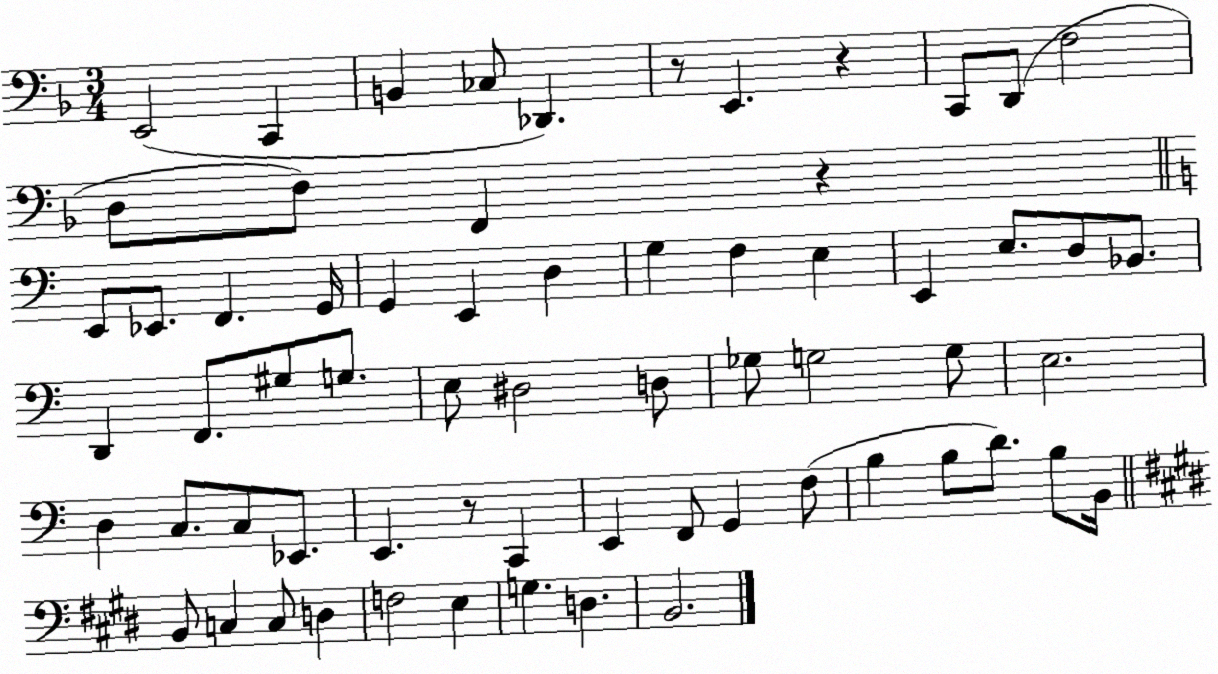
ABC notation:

X:1
T:
M:3/4
L:1/8
K:F clef=bass
(E,,4 C,,2 | =B,,2 _C, _D,,3) | z E,,3 z2 | C,, (D,, F,4 |
D, F,) F,,2 z2 ||
K:Am clef=bass
E,, _E,,3/2 F,,3 G,,/2 | G,,2 E,,2 D,2 | G,2 F,2 E,2 | E,,2 E,3/2 D, _B,,3/2 |
D,,2 F,,3/2 ^G, =G,3/2 | E, ^D,4 =D, | _G, =G,4 =G, | E,6 |
D,2 C,3/2 C, _E,,3/2 | E,,3 z C,,2 | E,,2 F,, G,,2 (F, | B,2 B, D3/2) B, B,,/2 ||
K:E clef=bass
B,, =C,2 =C, =D,2 | =F,4 E,2 | =G,3 =D,3 | B,,6 |]